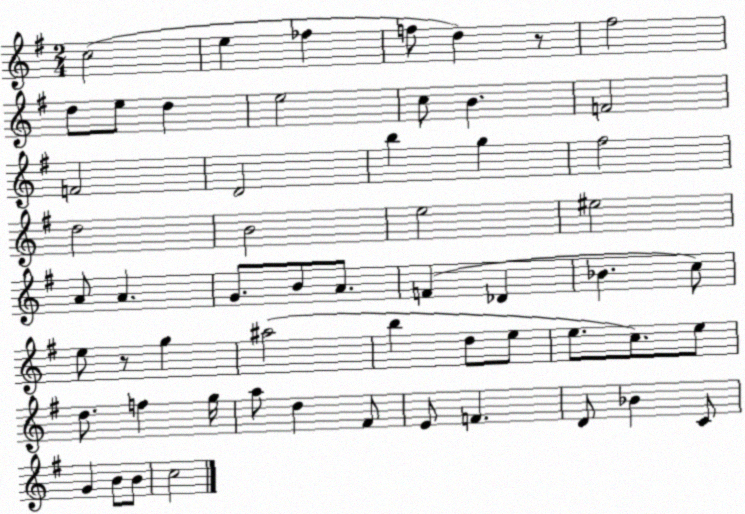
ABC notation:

X:1
T:
M:2/4
L:1/8
K:G
(c4 | e2 _f2 | =f d2) z | f4 |
d e d2 | e4 | c B3 | =F4 |
=F4 | D4 | b2 g2 | f4 |
d4 | B4 | e4 | ^e4 |
A A3 | G3/2 B A3/2 | (=F2 _D2 | _B3 c) |
e z g2 | (^a4 | b2 d e | e3/2 c3/2) e |
d3/2 =f2 g/2 | a d2 F | E =F3 | D _B2 C |
G2 B B | c4 |]